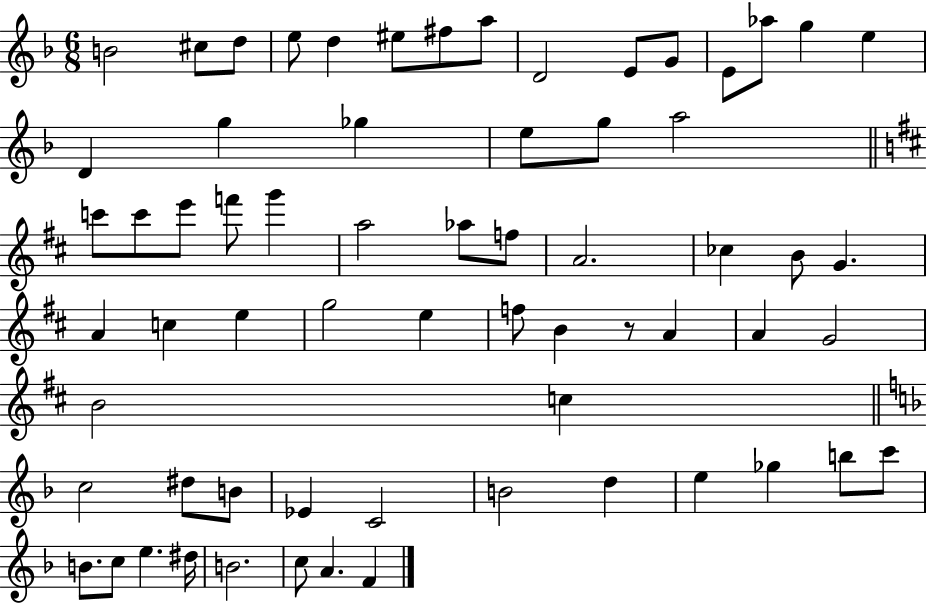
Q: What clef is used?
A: treble